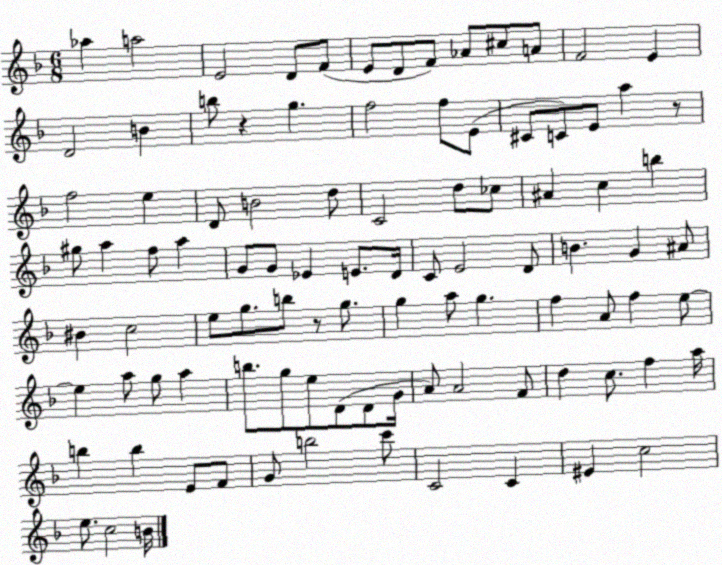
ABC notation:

X:1
T:
M:6/8
L:1/8
K:F
_a2 =a4 | E4 D (F | E D F) _A ^c =A | F4 E2 |
D4 =B2 | =b z2 g3 | f4 f (E | ^C =C) E a2 z |
f4 e2 | D =B4 d | C4 d _c | ^A2 c2 =b2 |
^g a2 f a2 | G G _E2 =E3/2 D/2 | C E4 D | =B3 G2 ^A |
^B2 c4 | e g3/2 =b z g3/2 | g2 a g3 | f2 A f2 e- |
e2 a g a2 | =b3/2 g e (D D G/2 | A) A4 F | d2 c3/2 f2 a/2 |
=b2 =b2 E F | G =b4 c' | C4 C2 | ^E2 c4 |
e3/2 c4 =B/2 |]